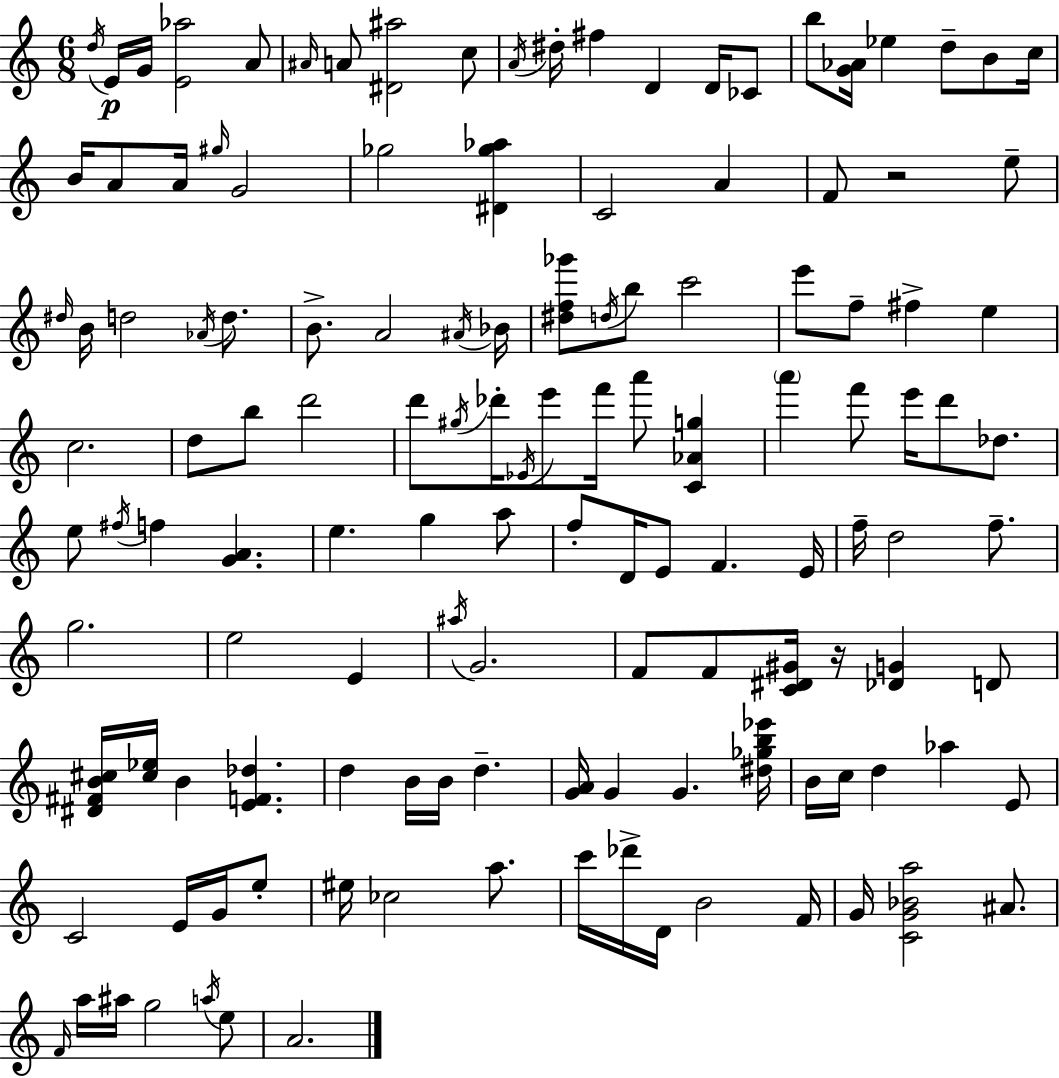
{D5/s} E4/s G4/s [E4,Ab5]/h A4/e {A#4/s} A4/e [D#4,A#5]/h C5/e {A4/s} D#5/s F#5/q D4/q D4/s Cb4/e B5/e [G4,Ab4]/s Eb5/q D5/e B4/e C5/s B4/s A4/e A4/s {G#5/s} G4/h Gb5/h [D#4,Gb5,Ab5]/q C4/h A4/q F4/e R/h E5/e {D#5/s} B4/s D5/h {Ab4/s} D5/e. B4/e. A4/h {A#4/s} Bb4/s [D#5,F5,Gb6]/e {D5/s} B5/e C6/h E6/e F5/e F#5/q E5/q C5/h. D5/e B5/e D6/h D6/e {G#5/s} Db6/s {Eb4/s} E6/e F6/s A6/e [C4,Ab4,G5]/q A6/q F6/e E6/s D6/e Db5/e. E5/e {F#5/s} F5/q [G4,A4]/q. E5/q. G5/q A5/e F5/e D4/s E4/e F4/q. E4/s F5/s D5/h F5/e. G5/h. E5/h E4/q {A#5/s} G4/h. F4/e F4/e [C4,D#4,G#4]/s R/s [Db4,G4]/q D4/e [D#4,F#4,B4,C#5]/s [C#5,Eb5]/s B4/q [E4,F4,Db5]/q. D5/q B4/s B4/s D5/q. [G4,A4]/s G4/q G4/q. [D#5,Gb5,B5,Eb6]/s B4/s C5/s D5/q Ab5/q E4/e C4/h E4/s G4/s E5/e E#5/s Cb5/h A5/e. C6/s Db6/s D4/s B4/h F4/s G4/s [C4,G4,Bb4,A5]/h A#4/e. {F4/s} A5/s A#5/s G5/h {A5/s} E5/e A4/h.